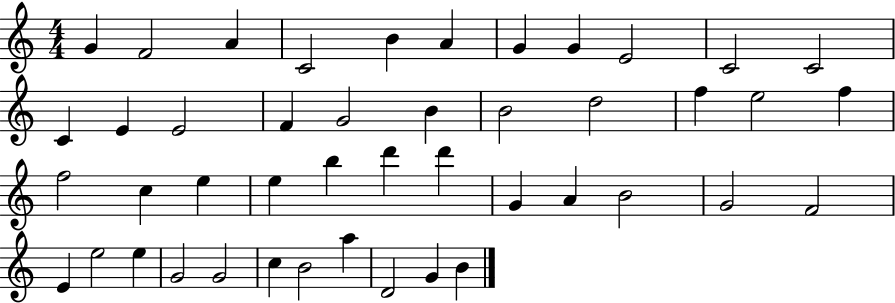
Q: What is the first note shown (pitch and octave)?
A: G4